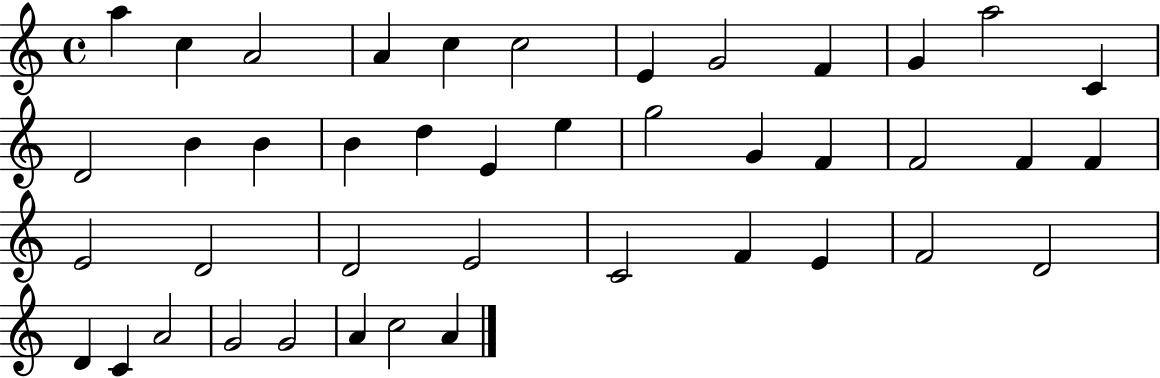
A5/q C5/q A4/h A4/q C5/q C5/h E4/q G4/h F4/q G4/q A5/h C4/q D4/h B4/q B4/q B4/q D5/q E4/q E5/q G5/h G4/q F4/q F4/h F4/q F4/q E4/h D4/h D4/h E4/h C4/h F4/q E4/q F4/h D4/h D4/q C4/q A4/h G4/h G4/h A4/q C5/h A4/q